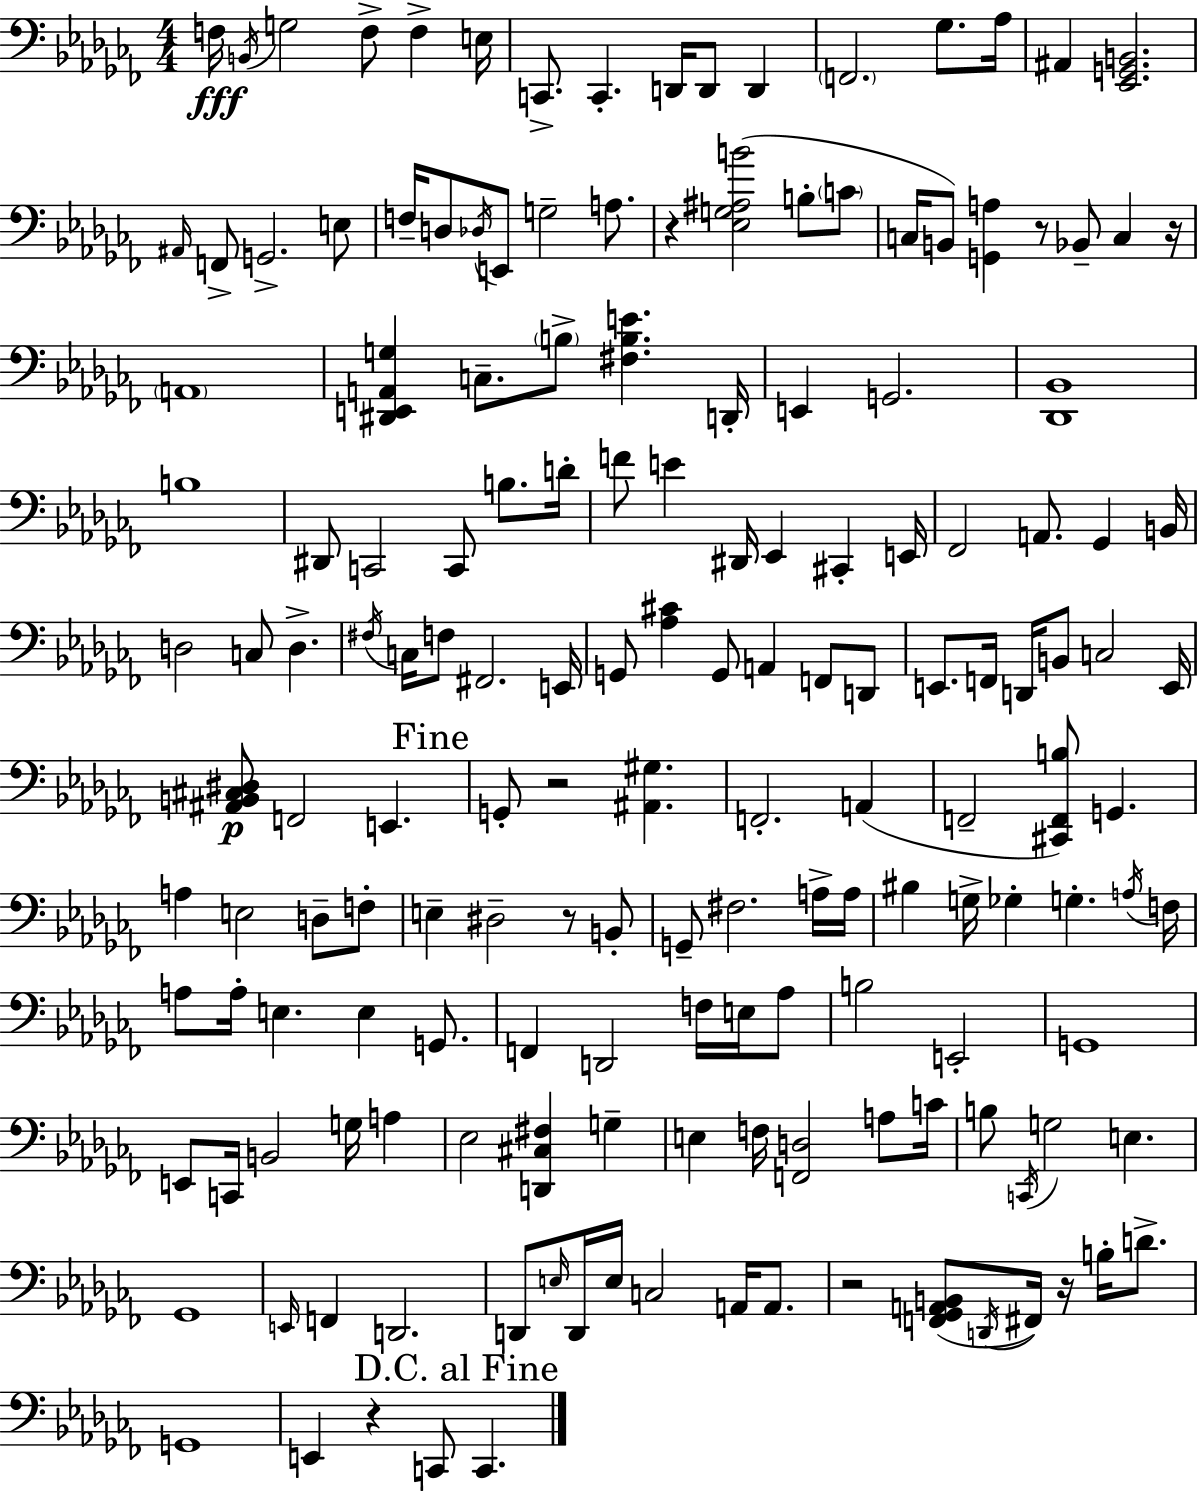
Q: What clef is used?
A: bass